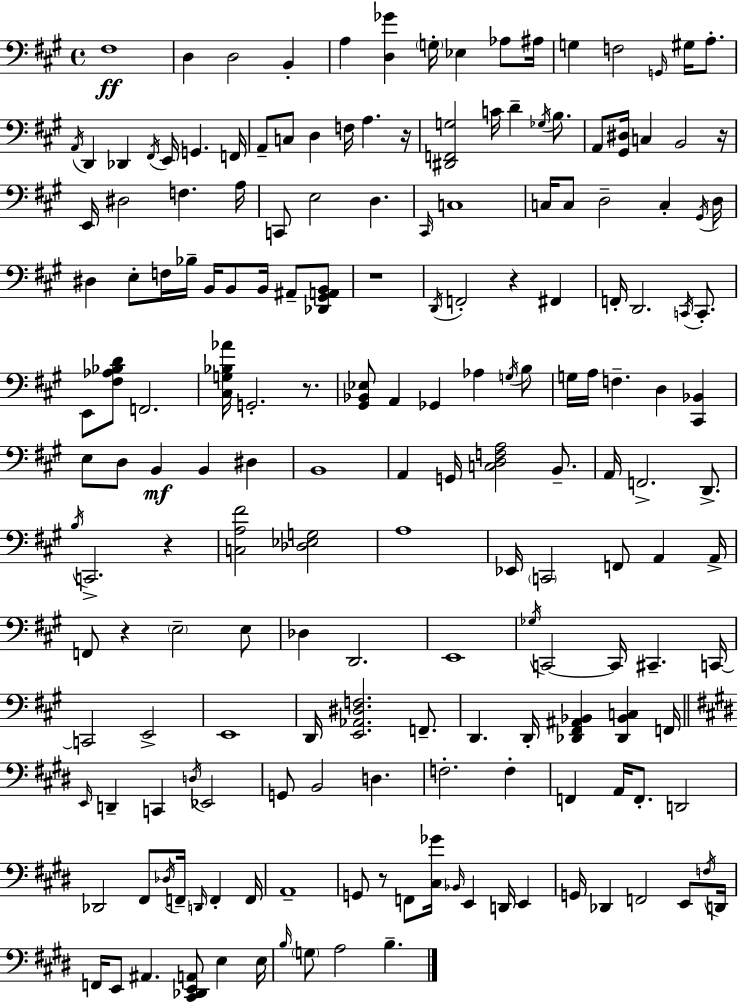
F#3/w D3/q D3/h B2/q A3/q [D3,Gb4]/q G3/s Eb3/q Ab3/e A#3/s G3/q F3/h {G2/s} G#3/s A3/e. {A2/s} D2/q Db2/q {F#2/s} E2/s G2/q. F2/s A2/e C3/e D3/q F3/s A3/q. R/s [D#2,F2,G3]/h C4/s D4/q {Gb3/s} B3/e. A2/e [G#2,D#3]/s C3/q B2/h R/s E2/s D#3/h F3/q. A3/s C2/e E3/h D3/q. {C#2/s} C3/w C3/s C3/e D3/h C3/q {G#2/s} D3/s D#3/q E3/e F3/s Bb3/s B2/s B2/e B2/s A#2/e [Db2,G#2,A2,B2]/e R/w {D2/s} F2/h R/q F#2/q F2/s D2/h. {C2/s} C2/e. E2/e [F#3,Ab3,Bb3,D4]/e F2/h. [C#3,G3,Bb3,Ab4]/s G2/h. R/e. [G#2,Bb2,Eb3]/e A2/q Gb2/q Ab3/q {G3/s} B3/e G3/s A3/s F3/q. D3/q [C#2,Bb2]/q E3/e D3/e B2/q B2/q D#3/q B2/w A2/q G2/s [C3,D3,F3,A3]/h B2/e. A2/s F2/h. D2/e. {B3/s} C2/h. R/q [C3,A3,F#4]/h [Db3,Eb3,G3]/h A3/w Eb2/s C2/h F2/e A2/q A2/s F2/e R/q E3/h E3/e Db3/q D2/h. E2/w {Gb3/s} C2/h C2/s C#2/q. C2/s C2/h E2/h E2/w D2/s [E2,Ab2,D#3,F3]/h. F2/e. D2/q. D2/s [Db2,F#2,A#2,Bb2]/q [Db2,Bb2,C3]/q F2/s {E2/s} D2/q C2/q {D3/s} Eb2/h G2/e B2/h D3/q. F3/h. F3/q F2/q A2/s F2/e. D2/h Db2/h F#2/e {Db3/s} F2/s {D2/s} F2/q F2/s A2/w G2/e R/e F2/e [C#3,Gb4]/s {Bb2/s} E2/q D2/s E2/q G2/s Db2/q F2/h E2/e {F3/s} D2/s F2/s E2/e A#2/q. [C#2,Db2,E2,A2]/e E3/q E3/s {B3/s} G3/e A3/h B3/q.